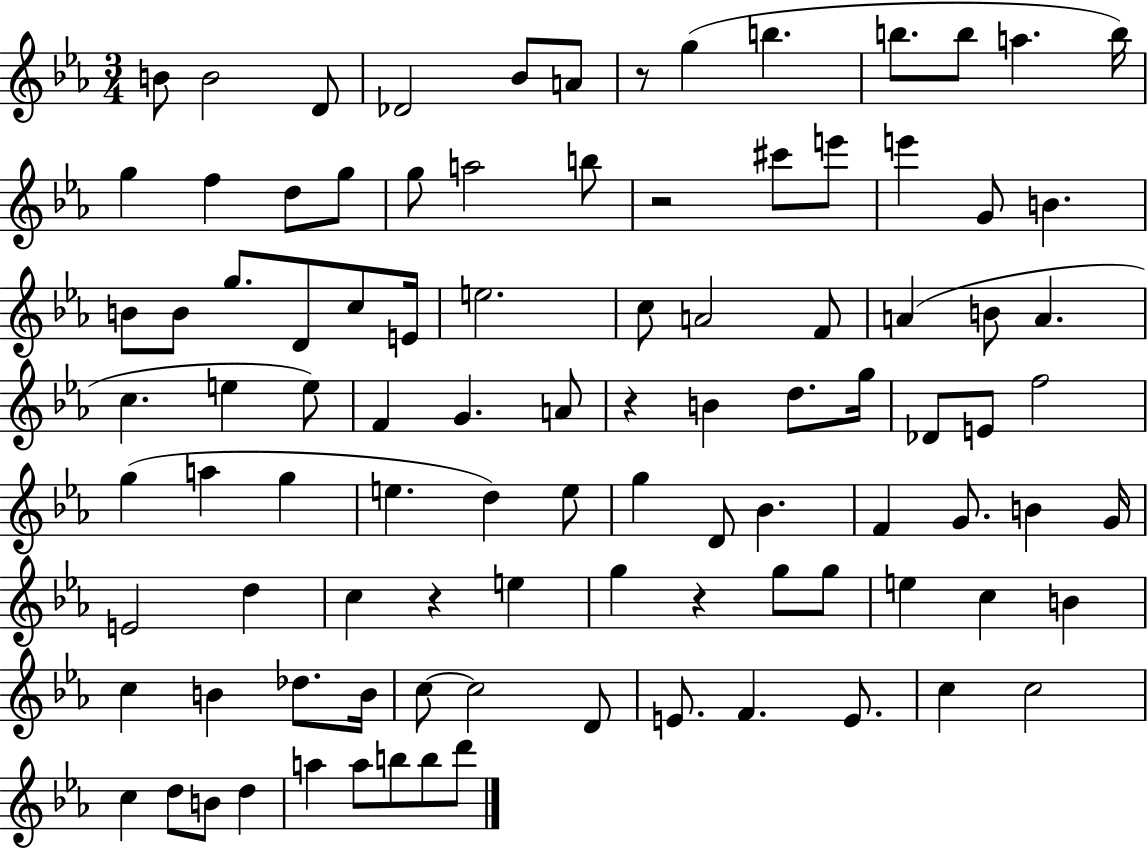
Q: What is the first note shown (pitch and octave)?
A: B4